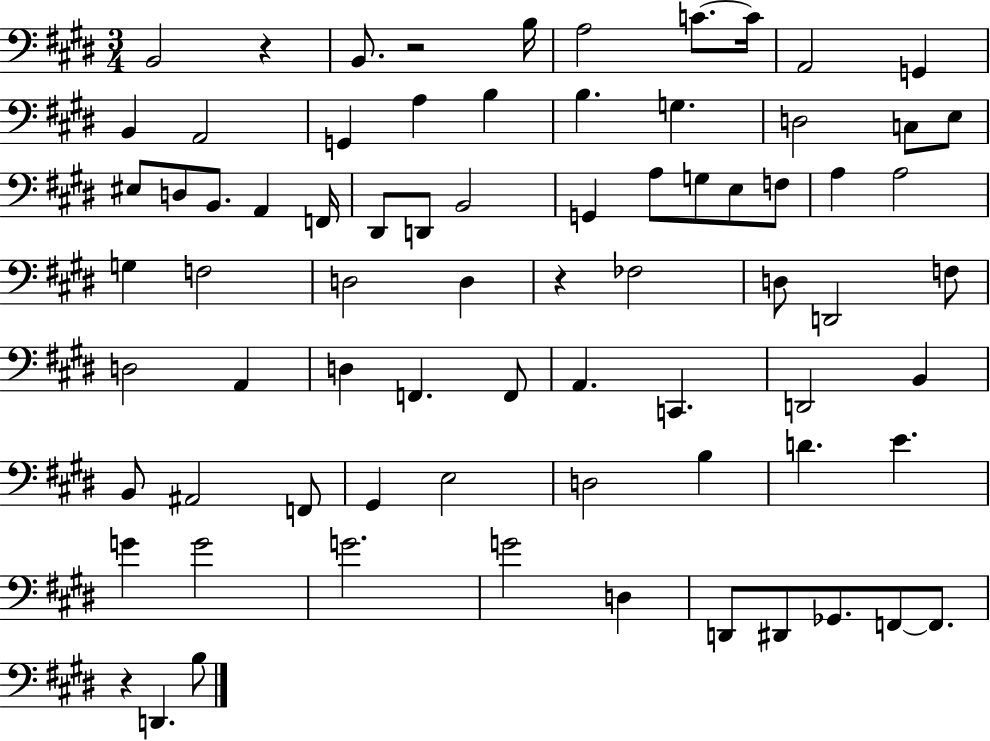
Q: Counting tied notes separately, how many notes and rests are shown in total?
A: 75